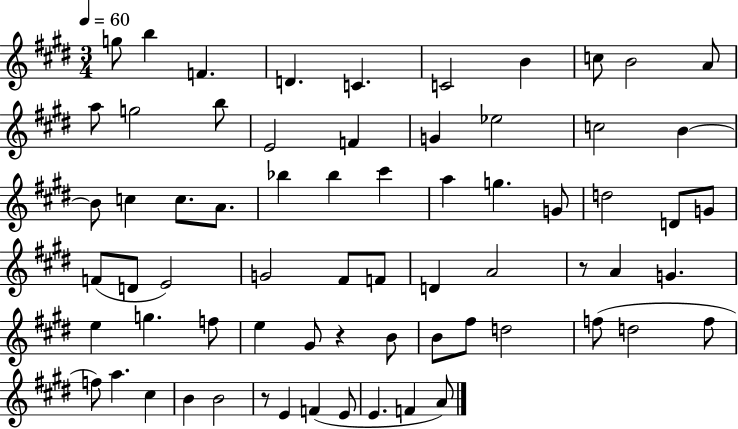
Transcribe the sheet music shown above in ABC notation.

X:1
T:
M:3/4
L:1/8
Q:1/4=60
K:E
=g b2 =F3 | =D3 =C3 | =C4 B2 | =c B4 A |
a =g4 b | E4 =F2 | =G2 _e4 | =c4 B2- |
B =c2 =c3/2 A3/2 | _b2 _b2 c'2 | a2 =g3 =G | =d4 =D =G |
(=F =D E4) | =G4 F =F | =D2 A4 | z A2 =G3 |
e2 =g3 =f | e2 G z2 B | B f =d4 | (=f =d4 =f |
=f) a3 c2 | B2 B4 | z E2 (=F2 E | E3 =F2 A) |]